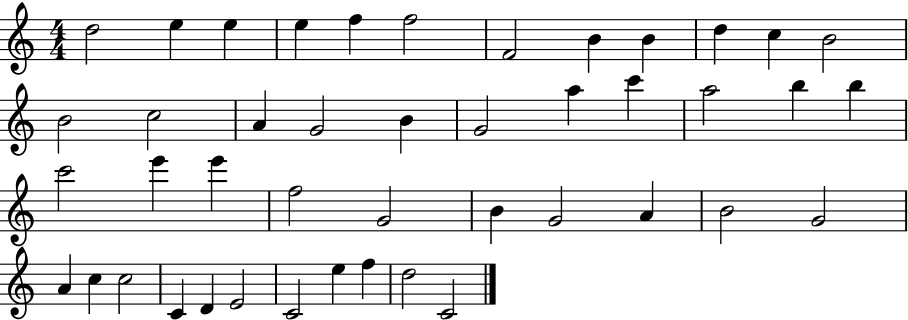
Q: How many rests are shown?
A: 0